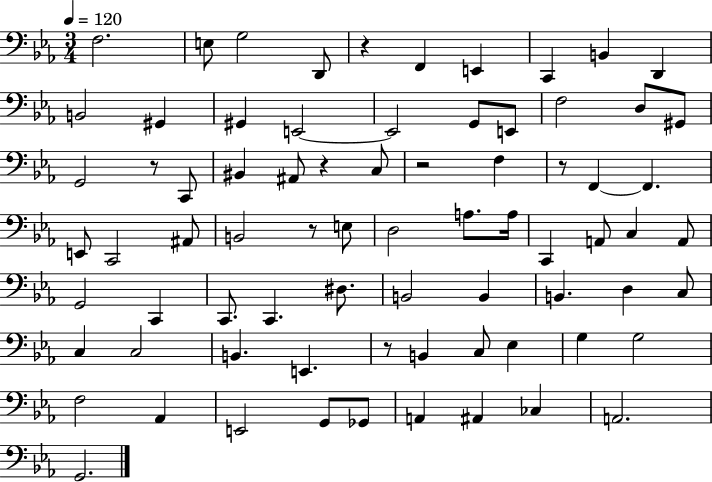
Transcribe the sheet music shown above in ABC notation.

X:1
T:
M:3/4
L:1/8
Q:1/4=120
K:Eb clef=bass
F,6 | =E, G,4 D,, | z2 F,,2 =E,,2 | C,,2 =B,,2 D,,2 |
=B,,4 ^G,,2 | ^G,,2 =E,,4- | =E,,4 G,, =E,, | F,4 D, ^G,, |
G,,4 z C,, | ^B,,2 ^A,, z2 C, | z4 F,2 | z F,,2- F,,3 |
=E,, C,,4 ^A,, | =B,,4 z =E, | D,4 =A,3/2 =A,/2 | C,,2 =A,, C,2 =A,, |
G,,4 C,,2 | C,,3/2 C,,3 ^D,3/2 | =B,,4 =B,,2 | =B,,3 D,2 C, |
C,2 C,4 | =B,,3 =E,,3 | z =B,,2 C, E,2 | G,2 G,4 |
F,4 A,,2 | =E,,4 G,, _G,, | =A,,2 ^A,,2 _C,2 | =A,,6 |
G,,6 |]